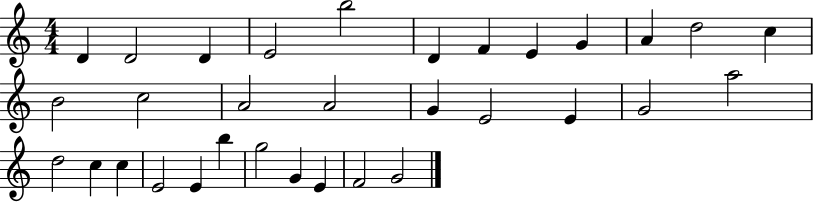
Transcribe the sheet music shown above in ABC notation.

X:1
T:
M:4/4
L:1/8
K:C
D2 D4 D2 | E4 b4 | D2 F2 E2 G2 | A2 d4 c2 |
B4 c4 | A4 A4 | G2 E4 E2 | G4 a4 |
d4 c2 c2 | E4 E2 b2 | g4 G2 E2 | F4 G4 |]